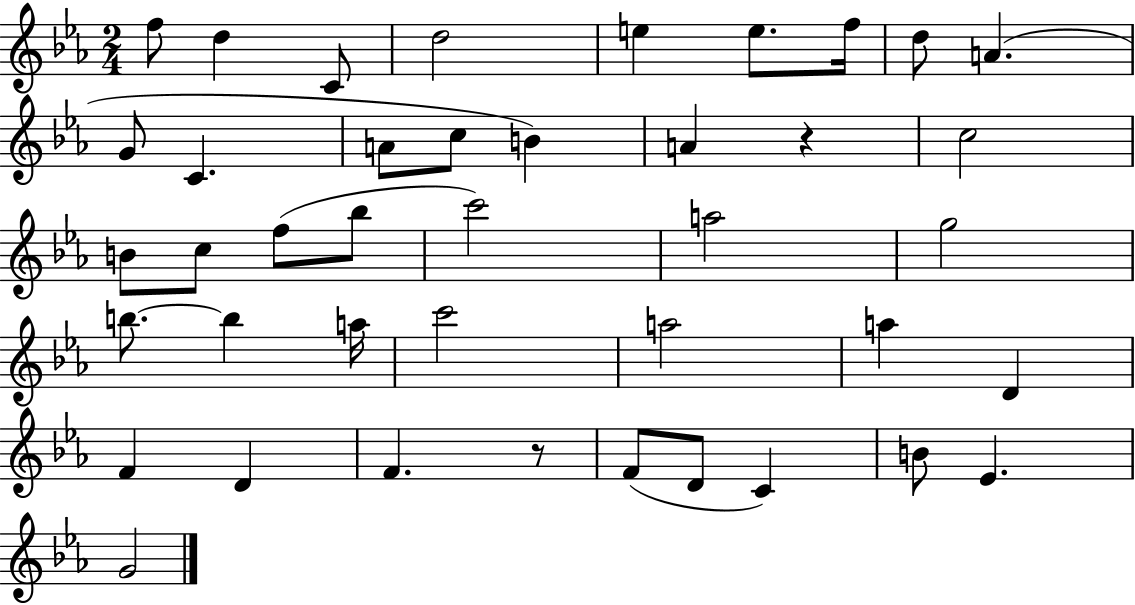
{
  \clef treble
  \numericTimeSignature
  \time 2/4
  \key ees \major
  f''8 d''4 c'8 | d''2 | e''4 e''8. f''16 | d''8 a'4.( | \break g'8 c'4. | a'8 c''8 b'4) | a'4 r4 | c''2 | \break b'8 c''8 f''8( bes''8 | c'''2) | a''2 | g''2 | \break b''8.~ b''4 a''16 | c'''2 | a''2 | a''4 d'4 | \break f'4 d'4 | f'4. r8 | f'8( d'8 c'4) | b'8 ees'4. | \break g'2 | \bar "|."
}